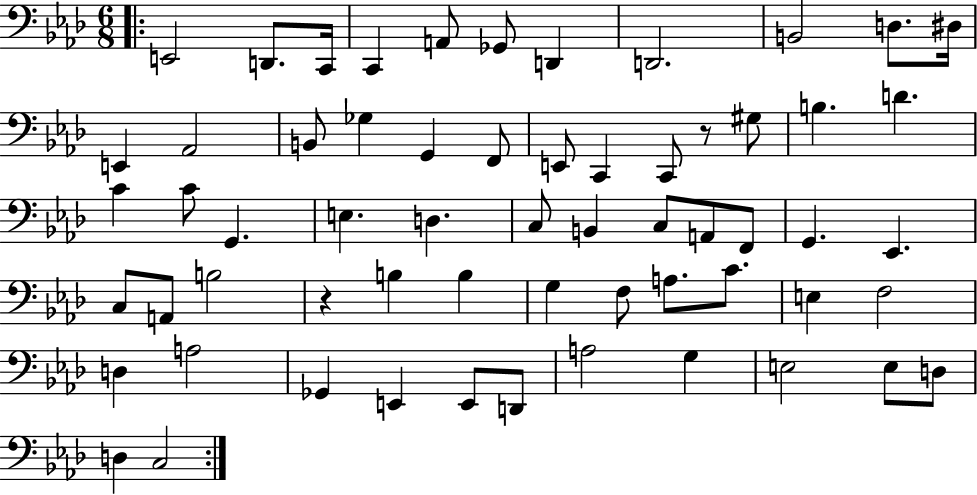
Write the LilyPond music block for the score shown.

{
  \clef bass
  \numericTimeSignature
  \time 6/8
  \key aes \major
  \repeat volta 2 { \bar ".|:" e,2 d,8. c,16 | c,4 a,8 ges,8 d,4 | d,2. | b,2 d8. dis16 | \break e,4 aes,2 | b,8 ges4 g,4 f,8 | e,8 c,4 c,8 r8 gis8 | b4. d'4. | \break c'4 c'8 g,4. | e4. d4. | c8 b,4 c8 a,8 f,8 | g,4. ees,4. | \break c8 a,8 b2 | r4 b4 b4 | g4 f8 a8. c'8. | e4 f2 | \break d4 a2 | ges,4 e,4 e,8 d,8 | a2 g4 | e2 e8 d8 | \break d4 c2 | }
}